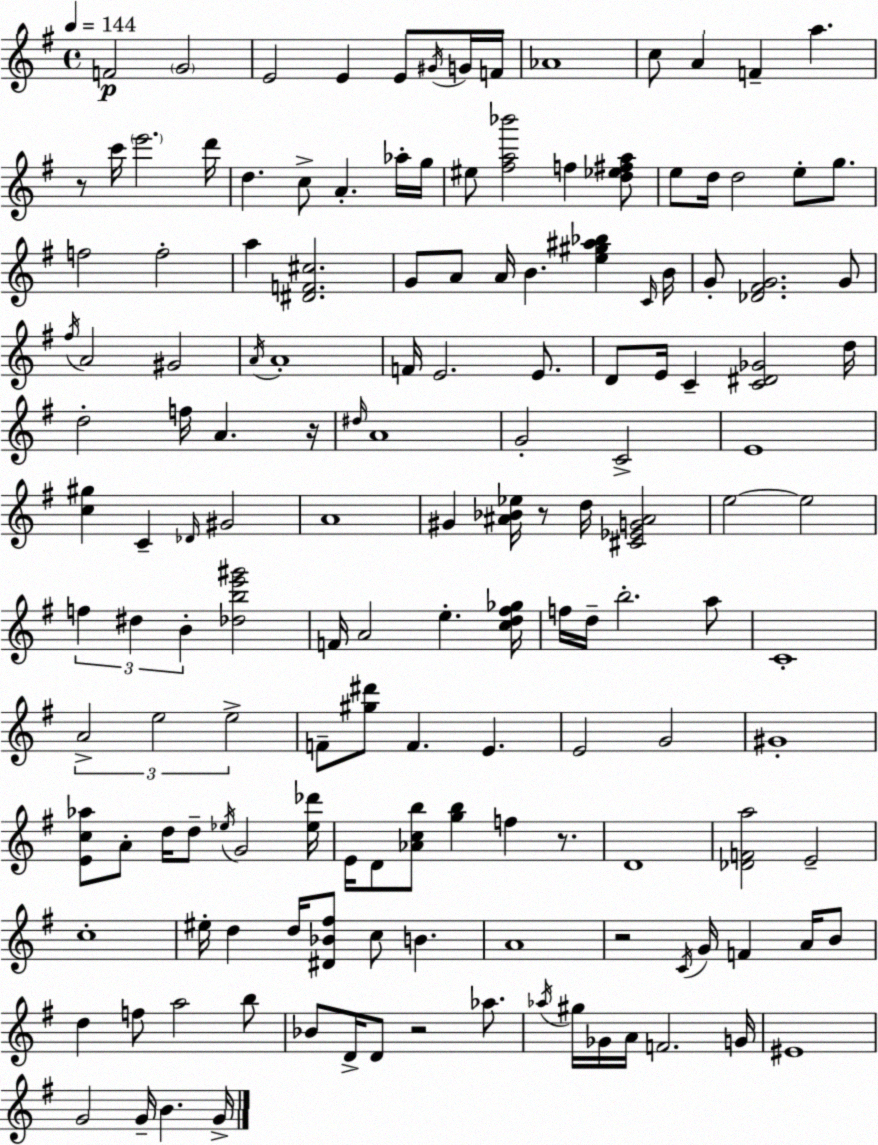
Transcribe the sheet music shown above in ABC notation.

X:1
T:
M:C
L:1/8
Q:1/4=144
K:G
!p!=F4 G4 | E4 E2 E {/^G/2} =G/2 =F/2 | _A8 | c A2 !tenuto!=F2 a3 |
z c'/2 e'6 d'/2 | d3 !accent!c .A3 ._a/2 g/2 | ^e [fa_b']4 =f2 [d_e^fa] | e d/2 d4 .e g3/2 |
=f4 .=f4 | a2 [^D=F^c]6 | G A A/2 B3 [e^g^a_b]2 {C/2} =B/2 | .G [_DFG]6 G |
{/f/2} A4 ^G4 | {/A/2} .A8 | =F/2 E6 E3/2 | D E/2 !tenuto!C2 [C^D_G]4 =d/2 |
.d4 =f/2 A3 z/2 | {^d/2} A8 | .G4 !accent!C4 | E8 |
[c^g]2 !tenuto!C2 {_D/2} ^G4 | A8 | ^G2 [^A_B_e]/2 z d/2 [^C_E=G^A]4 | e4- e4 |
(3=f2 ^d2 .B2 [_dbe'^g']4 | =F/2 A4 .e3 [cd^f_g]/2 | =f/2 !tenuto!d/2 .b6 a | .C8 |
(3!accent!A4 e4 !accent!e4 | !tenuto!=F [^g^d'] =F3 E3 | E4 G4 | .^G8 |
[Ec_a] .=A d/2 !tenuto!d {/_e/2} G4 [_e_d']/2 | E/2 D [_Acb] [gb]2 =f2 z3/2 | D8 | [_D=Fa]4 !tenuto!E4 |
.c8 | .^e/2 d2 d/2 [^D_Bf] c =B3 | A8 | z4 {/C/2} G/2 =F2 A/2 B |
d2 =f a4 b | _B !accent!D/2 D z4 _a3/2 | {/_a/2} ^g/2 _G/2 =A/2 =F6 =G/2 | ^E8 |
G4 !tenuto!G/2 B3 !accent!G/2 |]